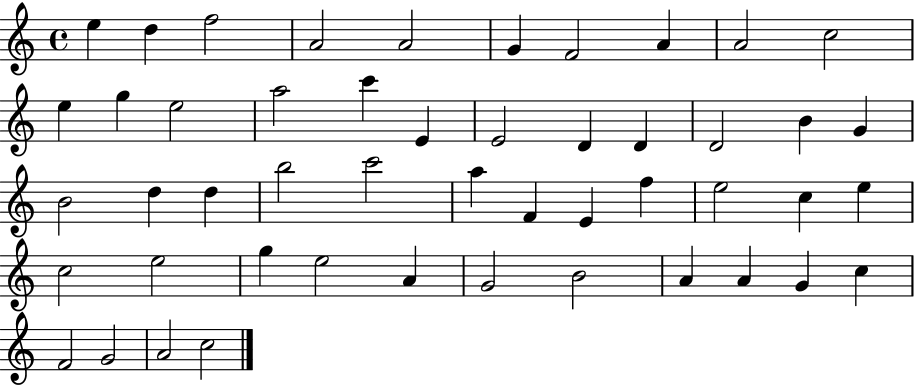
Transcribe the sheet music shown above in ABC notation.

X:1
T:
M:C
L:1/8
K:C
e2 d2 f4 | A4 A4 | G2 F4 A2 | A4 c4 |
e2 g2 e4 | a4 c'2 E2 | E4 D2 D2 | D4 B2 G2 |
B4 d2 d2 | b4 c'4 | a2 F2 E2 f2 | e4 c2 e2 |
c4 e4 | g2 e4 A2 | G4 B4 | A2 A2 G2 c2 |
F4 G4 | A4 c4 |]